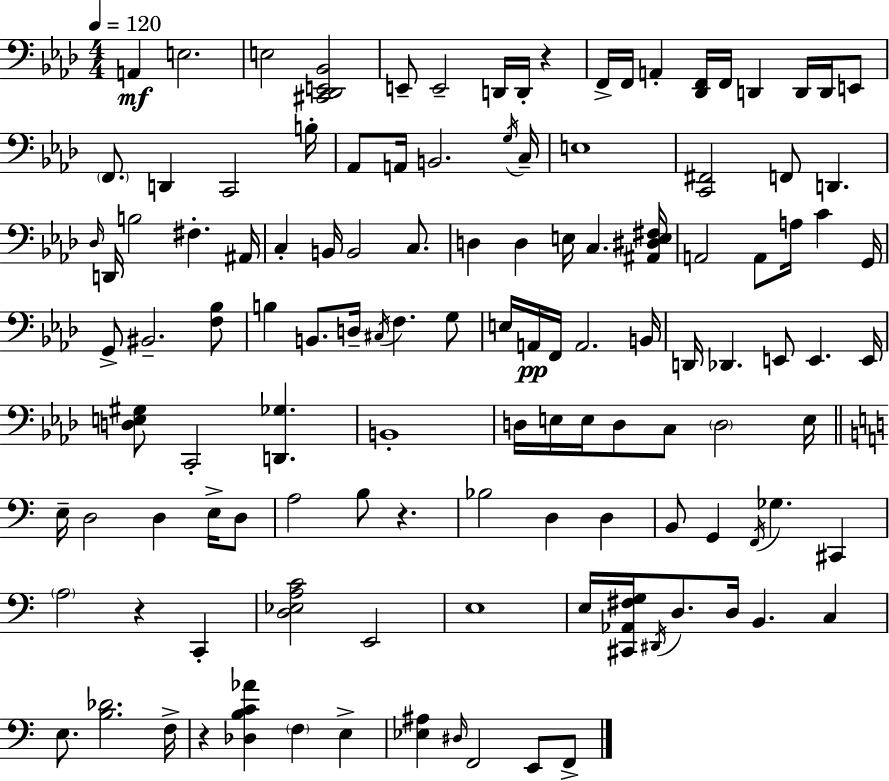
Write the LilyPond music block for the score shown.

{
  \clef bass
  \numericTimeSignature
  \time 4/4
  \key f \minor
  \tempo 4 = 120
  a,4\mf e2. | e2 <cis, des, e, bes,>2 | e,8-- e,2-- d,16 d,16-. r4 | f,16-> f,16 a,4-. <des, f,>16 f,16 d,4 d,16 d,16 e,8 | \break \parenthesize f,8. d,4 c,2 b16-. | aes,8 a,16 b,2. \acciaccatura { g16 } c16-- | e1 | <c, fis,>2 f,8 d,4. | \break \grace { des16 } d,16 b2 fis4.-. ais,16 | c4-. b,16 b,2 c8. | d4 d4 e16 c4. <ais, dis e fis>16 | a,2 a,8 a16 c'4 g,16 | \break g,8-> bis,2.-- <f bes>8 | b4 b,8. d16-- \acciaccatura { cis16 } f4. g8 | e16 a,16\pp f,16 a,2. b,16 | d,16 des,4. e,8 e,4. e,16 | \break <d e gis>8 c,2-. <d, ges>4. | b,1-. | d16 e16 e16 d8 c8 \parenthesize d2 e16 | \bar "||" \break \key a \minor e16-- d2 d4 e16-> d8 | a2 b8 r4. | bes2 d4 d4 | b,8 g,4 \acciaccatura { f,16 } ges4. cis,4 | \break \parenthesize a2 r4 c,4-. | <d ees a c'>2 e,2 | e1 | e16 <cis, aes, fis g>16 \acciaccatura { dis,16 } d8. d16 b,4. c4 | \break e8. <b des'>2. f16-> | r4 <des b c' aes'>4 \parenthesize f4 e4-> | <ees ais>4 \grace { dis16 } f,2 e,8 f,8-> | \bar "|."
}